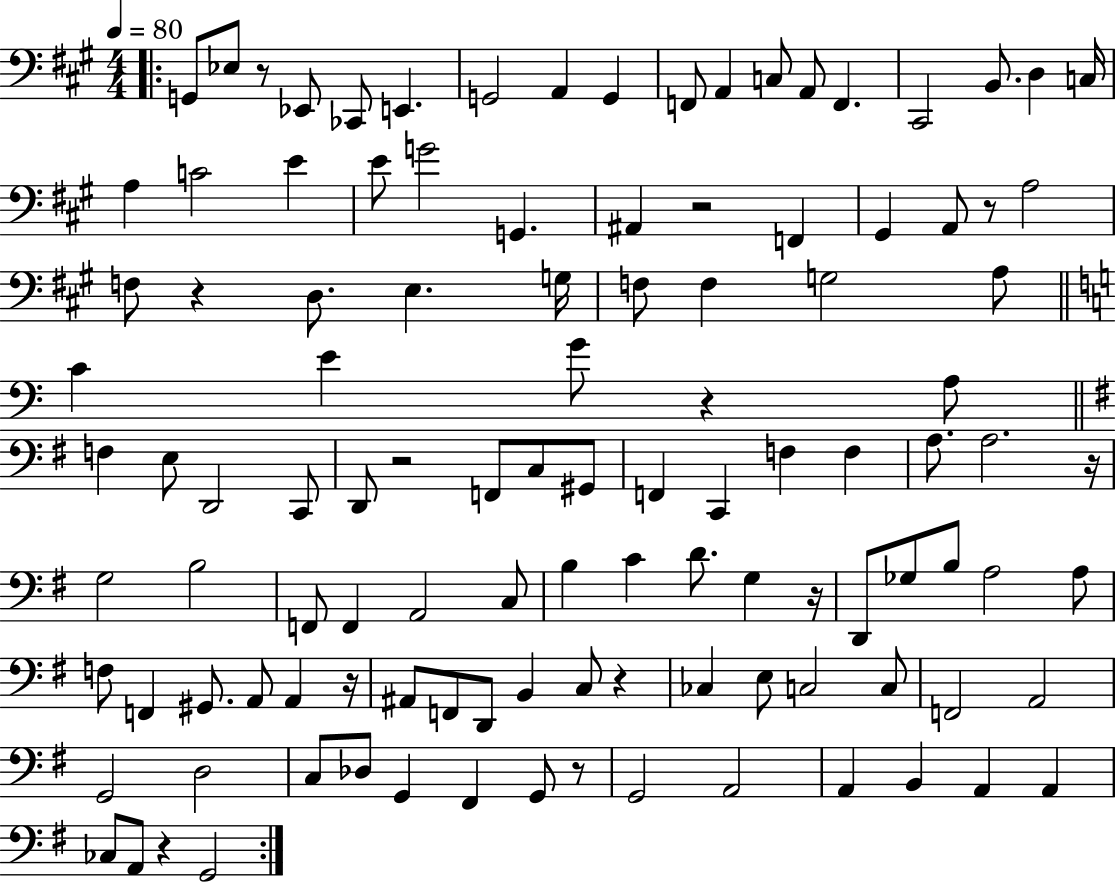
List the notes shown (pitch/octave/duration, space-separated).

G2/e Eb3/e R/e Eb2/e Cb2/e E2/q. G2/h A2/q G2/q F2/e A2/q C3/e A2/e F2/q. C#2/h B2/e. D3/q C3/s A3/q C4/h E4/q E4/e G4/h G2/q. A#2/q R/h F2/q G#2/q A2/e R/e A3/h F3/e R/q D3/e. E3/q. G3/s F3/e F3/q G3/h A3/e C4/q E4/q G4/e R/q A3/e F3/q E3/e D2/h C2/e D2/e R/h F2/e C3/e G#2/e F2/q C2/q F3/q F3/q A3/e. A3/h. R/s G3/h B3/h F2/e F2/q A2/h C3/e B3/q C4/q D4/e. G3/q R/s D2/e Gb3/e B3/e A3/h A3/e F3/e F2/q G#2/e. A2/e A2/q R/s A#2/e F2/e D2/e B2/q C3/e R/q Cb3/q E3/e C3/h C3/e F2/h A2/h G2/h D3/h C3/e Db3/e G2/q F#2/q G2/e R/e G2/h A2/h A2/q B2/q A2/q A2/q Cb3/e A2/e R/q G2/h